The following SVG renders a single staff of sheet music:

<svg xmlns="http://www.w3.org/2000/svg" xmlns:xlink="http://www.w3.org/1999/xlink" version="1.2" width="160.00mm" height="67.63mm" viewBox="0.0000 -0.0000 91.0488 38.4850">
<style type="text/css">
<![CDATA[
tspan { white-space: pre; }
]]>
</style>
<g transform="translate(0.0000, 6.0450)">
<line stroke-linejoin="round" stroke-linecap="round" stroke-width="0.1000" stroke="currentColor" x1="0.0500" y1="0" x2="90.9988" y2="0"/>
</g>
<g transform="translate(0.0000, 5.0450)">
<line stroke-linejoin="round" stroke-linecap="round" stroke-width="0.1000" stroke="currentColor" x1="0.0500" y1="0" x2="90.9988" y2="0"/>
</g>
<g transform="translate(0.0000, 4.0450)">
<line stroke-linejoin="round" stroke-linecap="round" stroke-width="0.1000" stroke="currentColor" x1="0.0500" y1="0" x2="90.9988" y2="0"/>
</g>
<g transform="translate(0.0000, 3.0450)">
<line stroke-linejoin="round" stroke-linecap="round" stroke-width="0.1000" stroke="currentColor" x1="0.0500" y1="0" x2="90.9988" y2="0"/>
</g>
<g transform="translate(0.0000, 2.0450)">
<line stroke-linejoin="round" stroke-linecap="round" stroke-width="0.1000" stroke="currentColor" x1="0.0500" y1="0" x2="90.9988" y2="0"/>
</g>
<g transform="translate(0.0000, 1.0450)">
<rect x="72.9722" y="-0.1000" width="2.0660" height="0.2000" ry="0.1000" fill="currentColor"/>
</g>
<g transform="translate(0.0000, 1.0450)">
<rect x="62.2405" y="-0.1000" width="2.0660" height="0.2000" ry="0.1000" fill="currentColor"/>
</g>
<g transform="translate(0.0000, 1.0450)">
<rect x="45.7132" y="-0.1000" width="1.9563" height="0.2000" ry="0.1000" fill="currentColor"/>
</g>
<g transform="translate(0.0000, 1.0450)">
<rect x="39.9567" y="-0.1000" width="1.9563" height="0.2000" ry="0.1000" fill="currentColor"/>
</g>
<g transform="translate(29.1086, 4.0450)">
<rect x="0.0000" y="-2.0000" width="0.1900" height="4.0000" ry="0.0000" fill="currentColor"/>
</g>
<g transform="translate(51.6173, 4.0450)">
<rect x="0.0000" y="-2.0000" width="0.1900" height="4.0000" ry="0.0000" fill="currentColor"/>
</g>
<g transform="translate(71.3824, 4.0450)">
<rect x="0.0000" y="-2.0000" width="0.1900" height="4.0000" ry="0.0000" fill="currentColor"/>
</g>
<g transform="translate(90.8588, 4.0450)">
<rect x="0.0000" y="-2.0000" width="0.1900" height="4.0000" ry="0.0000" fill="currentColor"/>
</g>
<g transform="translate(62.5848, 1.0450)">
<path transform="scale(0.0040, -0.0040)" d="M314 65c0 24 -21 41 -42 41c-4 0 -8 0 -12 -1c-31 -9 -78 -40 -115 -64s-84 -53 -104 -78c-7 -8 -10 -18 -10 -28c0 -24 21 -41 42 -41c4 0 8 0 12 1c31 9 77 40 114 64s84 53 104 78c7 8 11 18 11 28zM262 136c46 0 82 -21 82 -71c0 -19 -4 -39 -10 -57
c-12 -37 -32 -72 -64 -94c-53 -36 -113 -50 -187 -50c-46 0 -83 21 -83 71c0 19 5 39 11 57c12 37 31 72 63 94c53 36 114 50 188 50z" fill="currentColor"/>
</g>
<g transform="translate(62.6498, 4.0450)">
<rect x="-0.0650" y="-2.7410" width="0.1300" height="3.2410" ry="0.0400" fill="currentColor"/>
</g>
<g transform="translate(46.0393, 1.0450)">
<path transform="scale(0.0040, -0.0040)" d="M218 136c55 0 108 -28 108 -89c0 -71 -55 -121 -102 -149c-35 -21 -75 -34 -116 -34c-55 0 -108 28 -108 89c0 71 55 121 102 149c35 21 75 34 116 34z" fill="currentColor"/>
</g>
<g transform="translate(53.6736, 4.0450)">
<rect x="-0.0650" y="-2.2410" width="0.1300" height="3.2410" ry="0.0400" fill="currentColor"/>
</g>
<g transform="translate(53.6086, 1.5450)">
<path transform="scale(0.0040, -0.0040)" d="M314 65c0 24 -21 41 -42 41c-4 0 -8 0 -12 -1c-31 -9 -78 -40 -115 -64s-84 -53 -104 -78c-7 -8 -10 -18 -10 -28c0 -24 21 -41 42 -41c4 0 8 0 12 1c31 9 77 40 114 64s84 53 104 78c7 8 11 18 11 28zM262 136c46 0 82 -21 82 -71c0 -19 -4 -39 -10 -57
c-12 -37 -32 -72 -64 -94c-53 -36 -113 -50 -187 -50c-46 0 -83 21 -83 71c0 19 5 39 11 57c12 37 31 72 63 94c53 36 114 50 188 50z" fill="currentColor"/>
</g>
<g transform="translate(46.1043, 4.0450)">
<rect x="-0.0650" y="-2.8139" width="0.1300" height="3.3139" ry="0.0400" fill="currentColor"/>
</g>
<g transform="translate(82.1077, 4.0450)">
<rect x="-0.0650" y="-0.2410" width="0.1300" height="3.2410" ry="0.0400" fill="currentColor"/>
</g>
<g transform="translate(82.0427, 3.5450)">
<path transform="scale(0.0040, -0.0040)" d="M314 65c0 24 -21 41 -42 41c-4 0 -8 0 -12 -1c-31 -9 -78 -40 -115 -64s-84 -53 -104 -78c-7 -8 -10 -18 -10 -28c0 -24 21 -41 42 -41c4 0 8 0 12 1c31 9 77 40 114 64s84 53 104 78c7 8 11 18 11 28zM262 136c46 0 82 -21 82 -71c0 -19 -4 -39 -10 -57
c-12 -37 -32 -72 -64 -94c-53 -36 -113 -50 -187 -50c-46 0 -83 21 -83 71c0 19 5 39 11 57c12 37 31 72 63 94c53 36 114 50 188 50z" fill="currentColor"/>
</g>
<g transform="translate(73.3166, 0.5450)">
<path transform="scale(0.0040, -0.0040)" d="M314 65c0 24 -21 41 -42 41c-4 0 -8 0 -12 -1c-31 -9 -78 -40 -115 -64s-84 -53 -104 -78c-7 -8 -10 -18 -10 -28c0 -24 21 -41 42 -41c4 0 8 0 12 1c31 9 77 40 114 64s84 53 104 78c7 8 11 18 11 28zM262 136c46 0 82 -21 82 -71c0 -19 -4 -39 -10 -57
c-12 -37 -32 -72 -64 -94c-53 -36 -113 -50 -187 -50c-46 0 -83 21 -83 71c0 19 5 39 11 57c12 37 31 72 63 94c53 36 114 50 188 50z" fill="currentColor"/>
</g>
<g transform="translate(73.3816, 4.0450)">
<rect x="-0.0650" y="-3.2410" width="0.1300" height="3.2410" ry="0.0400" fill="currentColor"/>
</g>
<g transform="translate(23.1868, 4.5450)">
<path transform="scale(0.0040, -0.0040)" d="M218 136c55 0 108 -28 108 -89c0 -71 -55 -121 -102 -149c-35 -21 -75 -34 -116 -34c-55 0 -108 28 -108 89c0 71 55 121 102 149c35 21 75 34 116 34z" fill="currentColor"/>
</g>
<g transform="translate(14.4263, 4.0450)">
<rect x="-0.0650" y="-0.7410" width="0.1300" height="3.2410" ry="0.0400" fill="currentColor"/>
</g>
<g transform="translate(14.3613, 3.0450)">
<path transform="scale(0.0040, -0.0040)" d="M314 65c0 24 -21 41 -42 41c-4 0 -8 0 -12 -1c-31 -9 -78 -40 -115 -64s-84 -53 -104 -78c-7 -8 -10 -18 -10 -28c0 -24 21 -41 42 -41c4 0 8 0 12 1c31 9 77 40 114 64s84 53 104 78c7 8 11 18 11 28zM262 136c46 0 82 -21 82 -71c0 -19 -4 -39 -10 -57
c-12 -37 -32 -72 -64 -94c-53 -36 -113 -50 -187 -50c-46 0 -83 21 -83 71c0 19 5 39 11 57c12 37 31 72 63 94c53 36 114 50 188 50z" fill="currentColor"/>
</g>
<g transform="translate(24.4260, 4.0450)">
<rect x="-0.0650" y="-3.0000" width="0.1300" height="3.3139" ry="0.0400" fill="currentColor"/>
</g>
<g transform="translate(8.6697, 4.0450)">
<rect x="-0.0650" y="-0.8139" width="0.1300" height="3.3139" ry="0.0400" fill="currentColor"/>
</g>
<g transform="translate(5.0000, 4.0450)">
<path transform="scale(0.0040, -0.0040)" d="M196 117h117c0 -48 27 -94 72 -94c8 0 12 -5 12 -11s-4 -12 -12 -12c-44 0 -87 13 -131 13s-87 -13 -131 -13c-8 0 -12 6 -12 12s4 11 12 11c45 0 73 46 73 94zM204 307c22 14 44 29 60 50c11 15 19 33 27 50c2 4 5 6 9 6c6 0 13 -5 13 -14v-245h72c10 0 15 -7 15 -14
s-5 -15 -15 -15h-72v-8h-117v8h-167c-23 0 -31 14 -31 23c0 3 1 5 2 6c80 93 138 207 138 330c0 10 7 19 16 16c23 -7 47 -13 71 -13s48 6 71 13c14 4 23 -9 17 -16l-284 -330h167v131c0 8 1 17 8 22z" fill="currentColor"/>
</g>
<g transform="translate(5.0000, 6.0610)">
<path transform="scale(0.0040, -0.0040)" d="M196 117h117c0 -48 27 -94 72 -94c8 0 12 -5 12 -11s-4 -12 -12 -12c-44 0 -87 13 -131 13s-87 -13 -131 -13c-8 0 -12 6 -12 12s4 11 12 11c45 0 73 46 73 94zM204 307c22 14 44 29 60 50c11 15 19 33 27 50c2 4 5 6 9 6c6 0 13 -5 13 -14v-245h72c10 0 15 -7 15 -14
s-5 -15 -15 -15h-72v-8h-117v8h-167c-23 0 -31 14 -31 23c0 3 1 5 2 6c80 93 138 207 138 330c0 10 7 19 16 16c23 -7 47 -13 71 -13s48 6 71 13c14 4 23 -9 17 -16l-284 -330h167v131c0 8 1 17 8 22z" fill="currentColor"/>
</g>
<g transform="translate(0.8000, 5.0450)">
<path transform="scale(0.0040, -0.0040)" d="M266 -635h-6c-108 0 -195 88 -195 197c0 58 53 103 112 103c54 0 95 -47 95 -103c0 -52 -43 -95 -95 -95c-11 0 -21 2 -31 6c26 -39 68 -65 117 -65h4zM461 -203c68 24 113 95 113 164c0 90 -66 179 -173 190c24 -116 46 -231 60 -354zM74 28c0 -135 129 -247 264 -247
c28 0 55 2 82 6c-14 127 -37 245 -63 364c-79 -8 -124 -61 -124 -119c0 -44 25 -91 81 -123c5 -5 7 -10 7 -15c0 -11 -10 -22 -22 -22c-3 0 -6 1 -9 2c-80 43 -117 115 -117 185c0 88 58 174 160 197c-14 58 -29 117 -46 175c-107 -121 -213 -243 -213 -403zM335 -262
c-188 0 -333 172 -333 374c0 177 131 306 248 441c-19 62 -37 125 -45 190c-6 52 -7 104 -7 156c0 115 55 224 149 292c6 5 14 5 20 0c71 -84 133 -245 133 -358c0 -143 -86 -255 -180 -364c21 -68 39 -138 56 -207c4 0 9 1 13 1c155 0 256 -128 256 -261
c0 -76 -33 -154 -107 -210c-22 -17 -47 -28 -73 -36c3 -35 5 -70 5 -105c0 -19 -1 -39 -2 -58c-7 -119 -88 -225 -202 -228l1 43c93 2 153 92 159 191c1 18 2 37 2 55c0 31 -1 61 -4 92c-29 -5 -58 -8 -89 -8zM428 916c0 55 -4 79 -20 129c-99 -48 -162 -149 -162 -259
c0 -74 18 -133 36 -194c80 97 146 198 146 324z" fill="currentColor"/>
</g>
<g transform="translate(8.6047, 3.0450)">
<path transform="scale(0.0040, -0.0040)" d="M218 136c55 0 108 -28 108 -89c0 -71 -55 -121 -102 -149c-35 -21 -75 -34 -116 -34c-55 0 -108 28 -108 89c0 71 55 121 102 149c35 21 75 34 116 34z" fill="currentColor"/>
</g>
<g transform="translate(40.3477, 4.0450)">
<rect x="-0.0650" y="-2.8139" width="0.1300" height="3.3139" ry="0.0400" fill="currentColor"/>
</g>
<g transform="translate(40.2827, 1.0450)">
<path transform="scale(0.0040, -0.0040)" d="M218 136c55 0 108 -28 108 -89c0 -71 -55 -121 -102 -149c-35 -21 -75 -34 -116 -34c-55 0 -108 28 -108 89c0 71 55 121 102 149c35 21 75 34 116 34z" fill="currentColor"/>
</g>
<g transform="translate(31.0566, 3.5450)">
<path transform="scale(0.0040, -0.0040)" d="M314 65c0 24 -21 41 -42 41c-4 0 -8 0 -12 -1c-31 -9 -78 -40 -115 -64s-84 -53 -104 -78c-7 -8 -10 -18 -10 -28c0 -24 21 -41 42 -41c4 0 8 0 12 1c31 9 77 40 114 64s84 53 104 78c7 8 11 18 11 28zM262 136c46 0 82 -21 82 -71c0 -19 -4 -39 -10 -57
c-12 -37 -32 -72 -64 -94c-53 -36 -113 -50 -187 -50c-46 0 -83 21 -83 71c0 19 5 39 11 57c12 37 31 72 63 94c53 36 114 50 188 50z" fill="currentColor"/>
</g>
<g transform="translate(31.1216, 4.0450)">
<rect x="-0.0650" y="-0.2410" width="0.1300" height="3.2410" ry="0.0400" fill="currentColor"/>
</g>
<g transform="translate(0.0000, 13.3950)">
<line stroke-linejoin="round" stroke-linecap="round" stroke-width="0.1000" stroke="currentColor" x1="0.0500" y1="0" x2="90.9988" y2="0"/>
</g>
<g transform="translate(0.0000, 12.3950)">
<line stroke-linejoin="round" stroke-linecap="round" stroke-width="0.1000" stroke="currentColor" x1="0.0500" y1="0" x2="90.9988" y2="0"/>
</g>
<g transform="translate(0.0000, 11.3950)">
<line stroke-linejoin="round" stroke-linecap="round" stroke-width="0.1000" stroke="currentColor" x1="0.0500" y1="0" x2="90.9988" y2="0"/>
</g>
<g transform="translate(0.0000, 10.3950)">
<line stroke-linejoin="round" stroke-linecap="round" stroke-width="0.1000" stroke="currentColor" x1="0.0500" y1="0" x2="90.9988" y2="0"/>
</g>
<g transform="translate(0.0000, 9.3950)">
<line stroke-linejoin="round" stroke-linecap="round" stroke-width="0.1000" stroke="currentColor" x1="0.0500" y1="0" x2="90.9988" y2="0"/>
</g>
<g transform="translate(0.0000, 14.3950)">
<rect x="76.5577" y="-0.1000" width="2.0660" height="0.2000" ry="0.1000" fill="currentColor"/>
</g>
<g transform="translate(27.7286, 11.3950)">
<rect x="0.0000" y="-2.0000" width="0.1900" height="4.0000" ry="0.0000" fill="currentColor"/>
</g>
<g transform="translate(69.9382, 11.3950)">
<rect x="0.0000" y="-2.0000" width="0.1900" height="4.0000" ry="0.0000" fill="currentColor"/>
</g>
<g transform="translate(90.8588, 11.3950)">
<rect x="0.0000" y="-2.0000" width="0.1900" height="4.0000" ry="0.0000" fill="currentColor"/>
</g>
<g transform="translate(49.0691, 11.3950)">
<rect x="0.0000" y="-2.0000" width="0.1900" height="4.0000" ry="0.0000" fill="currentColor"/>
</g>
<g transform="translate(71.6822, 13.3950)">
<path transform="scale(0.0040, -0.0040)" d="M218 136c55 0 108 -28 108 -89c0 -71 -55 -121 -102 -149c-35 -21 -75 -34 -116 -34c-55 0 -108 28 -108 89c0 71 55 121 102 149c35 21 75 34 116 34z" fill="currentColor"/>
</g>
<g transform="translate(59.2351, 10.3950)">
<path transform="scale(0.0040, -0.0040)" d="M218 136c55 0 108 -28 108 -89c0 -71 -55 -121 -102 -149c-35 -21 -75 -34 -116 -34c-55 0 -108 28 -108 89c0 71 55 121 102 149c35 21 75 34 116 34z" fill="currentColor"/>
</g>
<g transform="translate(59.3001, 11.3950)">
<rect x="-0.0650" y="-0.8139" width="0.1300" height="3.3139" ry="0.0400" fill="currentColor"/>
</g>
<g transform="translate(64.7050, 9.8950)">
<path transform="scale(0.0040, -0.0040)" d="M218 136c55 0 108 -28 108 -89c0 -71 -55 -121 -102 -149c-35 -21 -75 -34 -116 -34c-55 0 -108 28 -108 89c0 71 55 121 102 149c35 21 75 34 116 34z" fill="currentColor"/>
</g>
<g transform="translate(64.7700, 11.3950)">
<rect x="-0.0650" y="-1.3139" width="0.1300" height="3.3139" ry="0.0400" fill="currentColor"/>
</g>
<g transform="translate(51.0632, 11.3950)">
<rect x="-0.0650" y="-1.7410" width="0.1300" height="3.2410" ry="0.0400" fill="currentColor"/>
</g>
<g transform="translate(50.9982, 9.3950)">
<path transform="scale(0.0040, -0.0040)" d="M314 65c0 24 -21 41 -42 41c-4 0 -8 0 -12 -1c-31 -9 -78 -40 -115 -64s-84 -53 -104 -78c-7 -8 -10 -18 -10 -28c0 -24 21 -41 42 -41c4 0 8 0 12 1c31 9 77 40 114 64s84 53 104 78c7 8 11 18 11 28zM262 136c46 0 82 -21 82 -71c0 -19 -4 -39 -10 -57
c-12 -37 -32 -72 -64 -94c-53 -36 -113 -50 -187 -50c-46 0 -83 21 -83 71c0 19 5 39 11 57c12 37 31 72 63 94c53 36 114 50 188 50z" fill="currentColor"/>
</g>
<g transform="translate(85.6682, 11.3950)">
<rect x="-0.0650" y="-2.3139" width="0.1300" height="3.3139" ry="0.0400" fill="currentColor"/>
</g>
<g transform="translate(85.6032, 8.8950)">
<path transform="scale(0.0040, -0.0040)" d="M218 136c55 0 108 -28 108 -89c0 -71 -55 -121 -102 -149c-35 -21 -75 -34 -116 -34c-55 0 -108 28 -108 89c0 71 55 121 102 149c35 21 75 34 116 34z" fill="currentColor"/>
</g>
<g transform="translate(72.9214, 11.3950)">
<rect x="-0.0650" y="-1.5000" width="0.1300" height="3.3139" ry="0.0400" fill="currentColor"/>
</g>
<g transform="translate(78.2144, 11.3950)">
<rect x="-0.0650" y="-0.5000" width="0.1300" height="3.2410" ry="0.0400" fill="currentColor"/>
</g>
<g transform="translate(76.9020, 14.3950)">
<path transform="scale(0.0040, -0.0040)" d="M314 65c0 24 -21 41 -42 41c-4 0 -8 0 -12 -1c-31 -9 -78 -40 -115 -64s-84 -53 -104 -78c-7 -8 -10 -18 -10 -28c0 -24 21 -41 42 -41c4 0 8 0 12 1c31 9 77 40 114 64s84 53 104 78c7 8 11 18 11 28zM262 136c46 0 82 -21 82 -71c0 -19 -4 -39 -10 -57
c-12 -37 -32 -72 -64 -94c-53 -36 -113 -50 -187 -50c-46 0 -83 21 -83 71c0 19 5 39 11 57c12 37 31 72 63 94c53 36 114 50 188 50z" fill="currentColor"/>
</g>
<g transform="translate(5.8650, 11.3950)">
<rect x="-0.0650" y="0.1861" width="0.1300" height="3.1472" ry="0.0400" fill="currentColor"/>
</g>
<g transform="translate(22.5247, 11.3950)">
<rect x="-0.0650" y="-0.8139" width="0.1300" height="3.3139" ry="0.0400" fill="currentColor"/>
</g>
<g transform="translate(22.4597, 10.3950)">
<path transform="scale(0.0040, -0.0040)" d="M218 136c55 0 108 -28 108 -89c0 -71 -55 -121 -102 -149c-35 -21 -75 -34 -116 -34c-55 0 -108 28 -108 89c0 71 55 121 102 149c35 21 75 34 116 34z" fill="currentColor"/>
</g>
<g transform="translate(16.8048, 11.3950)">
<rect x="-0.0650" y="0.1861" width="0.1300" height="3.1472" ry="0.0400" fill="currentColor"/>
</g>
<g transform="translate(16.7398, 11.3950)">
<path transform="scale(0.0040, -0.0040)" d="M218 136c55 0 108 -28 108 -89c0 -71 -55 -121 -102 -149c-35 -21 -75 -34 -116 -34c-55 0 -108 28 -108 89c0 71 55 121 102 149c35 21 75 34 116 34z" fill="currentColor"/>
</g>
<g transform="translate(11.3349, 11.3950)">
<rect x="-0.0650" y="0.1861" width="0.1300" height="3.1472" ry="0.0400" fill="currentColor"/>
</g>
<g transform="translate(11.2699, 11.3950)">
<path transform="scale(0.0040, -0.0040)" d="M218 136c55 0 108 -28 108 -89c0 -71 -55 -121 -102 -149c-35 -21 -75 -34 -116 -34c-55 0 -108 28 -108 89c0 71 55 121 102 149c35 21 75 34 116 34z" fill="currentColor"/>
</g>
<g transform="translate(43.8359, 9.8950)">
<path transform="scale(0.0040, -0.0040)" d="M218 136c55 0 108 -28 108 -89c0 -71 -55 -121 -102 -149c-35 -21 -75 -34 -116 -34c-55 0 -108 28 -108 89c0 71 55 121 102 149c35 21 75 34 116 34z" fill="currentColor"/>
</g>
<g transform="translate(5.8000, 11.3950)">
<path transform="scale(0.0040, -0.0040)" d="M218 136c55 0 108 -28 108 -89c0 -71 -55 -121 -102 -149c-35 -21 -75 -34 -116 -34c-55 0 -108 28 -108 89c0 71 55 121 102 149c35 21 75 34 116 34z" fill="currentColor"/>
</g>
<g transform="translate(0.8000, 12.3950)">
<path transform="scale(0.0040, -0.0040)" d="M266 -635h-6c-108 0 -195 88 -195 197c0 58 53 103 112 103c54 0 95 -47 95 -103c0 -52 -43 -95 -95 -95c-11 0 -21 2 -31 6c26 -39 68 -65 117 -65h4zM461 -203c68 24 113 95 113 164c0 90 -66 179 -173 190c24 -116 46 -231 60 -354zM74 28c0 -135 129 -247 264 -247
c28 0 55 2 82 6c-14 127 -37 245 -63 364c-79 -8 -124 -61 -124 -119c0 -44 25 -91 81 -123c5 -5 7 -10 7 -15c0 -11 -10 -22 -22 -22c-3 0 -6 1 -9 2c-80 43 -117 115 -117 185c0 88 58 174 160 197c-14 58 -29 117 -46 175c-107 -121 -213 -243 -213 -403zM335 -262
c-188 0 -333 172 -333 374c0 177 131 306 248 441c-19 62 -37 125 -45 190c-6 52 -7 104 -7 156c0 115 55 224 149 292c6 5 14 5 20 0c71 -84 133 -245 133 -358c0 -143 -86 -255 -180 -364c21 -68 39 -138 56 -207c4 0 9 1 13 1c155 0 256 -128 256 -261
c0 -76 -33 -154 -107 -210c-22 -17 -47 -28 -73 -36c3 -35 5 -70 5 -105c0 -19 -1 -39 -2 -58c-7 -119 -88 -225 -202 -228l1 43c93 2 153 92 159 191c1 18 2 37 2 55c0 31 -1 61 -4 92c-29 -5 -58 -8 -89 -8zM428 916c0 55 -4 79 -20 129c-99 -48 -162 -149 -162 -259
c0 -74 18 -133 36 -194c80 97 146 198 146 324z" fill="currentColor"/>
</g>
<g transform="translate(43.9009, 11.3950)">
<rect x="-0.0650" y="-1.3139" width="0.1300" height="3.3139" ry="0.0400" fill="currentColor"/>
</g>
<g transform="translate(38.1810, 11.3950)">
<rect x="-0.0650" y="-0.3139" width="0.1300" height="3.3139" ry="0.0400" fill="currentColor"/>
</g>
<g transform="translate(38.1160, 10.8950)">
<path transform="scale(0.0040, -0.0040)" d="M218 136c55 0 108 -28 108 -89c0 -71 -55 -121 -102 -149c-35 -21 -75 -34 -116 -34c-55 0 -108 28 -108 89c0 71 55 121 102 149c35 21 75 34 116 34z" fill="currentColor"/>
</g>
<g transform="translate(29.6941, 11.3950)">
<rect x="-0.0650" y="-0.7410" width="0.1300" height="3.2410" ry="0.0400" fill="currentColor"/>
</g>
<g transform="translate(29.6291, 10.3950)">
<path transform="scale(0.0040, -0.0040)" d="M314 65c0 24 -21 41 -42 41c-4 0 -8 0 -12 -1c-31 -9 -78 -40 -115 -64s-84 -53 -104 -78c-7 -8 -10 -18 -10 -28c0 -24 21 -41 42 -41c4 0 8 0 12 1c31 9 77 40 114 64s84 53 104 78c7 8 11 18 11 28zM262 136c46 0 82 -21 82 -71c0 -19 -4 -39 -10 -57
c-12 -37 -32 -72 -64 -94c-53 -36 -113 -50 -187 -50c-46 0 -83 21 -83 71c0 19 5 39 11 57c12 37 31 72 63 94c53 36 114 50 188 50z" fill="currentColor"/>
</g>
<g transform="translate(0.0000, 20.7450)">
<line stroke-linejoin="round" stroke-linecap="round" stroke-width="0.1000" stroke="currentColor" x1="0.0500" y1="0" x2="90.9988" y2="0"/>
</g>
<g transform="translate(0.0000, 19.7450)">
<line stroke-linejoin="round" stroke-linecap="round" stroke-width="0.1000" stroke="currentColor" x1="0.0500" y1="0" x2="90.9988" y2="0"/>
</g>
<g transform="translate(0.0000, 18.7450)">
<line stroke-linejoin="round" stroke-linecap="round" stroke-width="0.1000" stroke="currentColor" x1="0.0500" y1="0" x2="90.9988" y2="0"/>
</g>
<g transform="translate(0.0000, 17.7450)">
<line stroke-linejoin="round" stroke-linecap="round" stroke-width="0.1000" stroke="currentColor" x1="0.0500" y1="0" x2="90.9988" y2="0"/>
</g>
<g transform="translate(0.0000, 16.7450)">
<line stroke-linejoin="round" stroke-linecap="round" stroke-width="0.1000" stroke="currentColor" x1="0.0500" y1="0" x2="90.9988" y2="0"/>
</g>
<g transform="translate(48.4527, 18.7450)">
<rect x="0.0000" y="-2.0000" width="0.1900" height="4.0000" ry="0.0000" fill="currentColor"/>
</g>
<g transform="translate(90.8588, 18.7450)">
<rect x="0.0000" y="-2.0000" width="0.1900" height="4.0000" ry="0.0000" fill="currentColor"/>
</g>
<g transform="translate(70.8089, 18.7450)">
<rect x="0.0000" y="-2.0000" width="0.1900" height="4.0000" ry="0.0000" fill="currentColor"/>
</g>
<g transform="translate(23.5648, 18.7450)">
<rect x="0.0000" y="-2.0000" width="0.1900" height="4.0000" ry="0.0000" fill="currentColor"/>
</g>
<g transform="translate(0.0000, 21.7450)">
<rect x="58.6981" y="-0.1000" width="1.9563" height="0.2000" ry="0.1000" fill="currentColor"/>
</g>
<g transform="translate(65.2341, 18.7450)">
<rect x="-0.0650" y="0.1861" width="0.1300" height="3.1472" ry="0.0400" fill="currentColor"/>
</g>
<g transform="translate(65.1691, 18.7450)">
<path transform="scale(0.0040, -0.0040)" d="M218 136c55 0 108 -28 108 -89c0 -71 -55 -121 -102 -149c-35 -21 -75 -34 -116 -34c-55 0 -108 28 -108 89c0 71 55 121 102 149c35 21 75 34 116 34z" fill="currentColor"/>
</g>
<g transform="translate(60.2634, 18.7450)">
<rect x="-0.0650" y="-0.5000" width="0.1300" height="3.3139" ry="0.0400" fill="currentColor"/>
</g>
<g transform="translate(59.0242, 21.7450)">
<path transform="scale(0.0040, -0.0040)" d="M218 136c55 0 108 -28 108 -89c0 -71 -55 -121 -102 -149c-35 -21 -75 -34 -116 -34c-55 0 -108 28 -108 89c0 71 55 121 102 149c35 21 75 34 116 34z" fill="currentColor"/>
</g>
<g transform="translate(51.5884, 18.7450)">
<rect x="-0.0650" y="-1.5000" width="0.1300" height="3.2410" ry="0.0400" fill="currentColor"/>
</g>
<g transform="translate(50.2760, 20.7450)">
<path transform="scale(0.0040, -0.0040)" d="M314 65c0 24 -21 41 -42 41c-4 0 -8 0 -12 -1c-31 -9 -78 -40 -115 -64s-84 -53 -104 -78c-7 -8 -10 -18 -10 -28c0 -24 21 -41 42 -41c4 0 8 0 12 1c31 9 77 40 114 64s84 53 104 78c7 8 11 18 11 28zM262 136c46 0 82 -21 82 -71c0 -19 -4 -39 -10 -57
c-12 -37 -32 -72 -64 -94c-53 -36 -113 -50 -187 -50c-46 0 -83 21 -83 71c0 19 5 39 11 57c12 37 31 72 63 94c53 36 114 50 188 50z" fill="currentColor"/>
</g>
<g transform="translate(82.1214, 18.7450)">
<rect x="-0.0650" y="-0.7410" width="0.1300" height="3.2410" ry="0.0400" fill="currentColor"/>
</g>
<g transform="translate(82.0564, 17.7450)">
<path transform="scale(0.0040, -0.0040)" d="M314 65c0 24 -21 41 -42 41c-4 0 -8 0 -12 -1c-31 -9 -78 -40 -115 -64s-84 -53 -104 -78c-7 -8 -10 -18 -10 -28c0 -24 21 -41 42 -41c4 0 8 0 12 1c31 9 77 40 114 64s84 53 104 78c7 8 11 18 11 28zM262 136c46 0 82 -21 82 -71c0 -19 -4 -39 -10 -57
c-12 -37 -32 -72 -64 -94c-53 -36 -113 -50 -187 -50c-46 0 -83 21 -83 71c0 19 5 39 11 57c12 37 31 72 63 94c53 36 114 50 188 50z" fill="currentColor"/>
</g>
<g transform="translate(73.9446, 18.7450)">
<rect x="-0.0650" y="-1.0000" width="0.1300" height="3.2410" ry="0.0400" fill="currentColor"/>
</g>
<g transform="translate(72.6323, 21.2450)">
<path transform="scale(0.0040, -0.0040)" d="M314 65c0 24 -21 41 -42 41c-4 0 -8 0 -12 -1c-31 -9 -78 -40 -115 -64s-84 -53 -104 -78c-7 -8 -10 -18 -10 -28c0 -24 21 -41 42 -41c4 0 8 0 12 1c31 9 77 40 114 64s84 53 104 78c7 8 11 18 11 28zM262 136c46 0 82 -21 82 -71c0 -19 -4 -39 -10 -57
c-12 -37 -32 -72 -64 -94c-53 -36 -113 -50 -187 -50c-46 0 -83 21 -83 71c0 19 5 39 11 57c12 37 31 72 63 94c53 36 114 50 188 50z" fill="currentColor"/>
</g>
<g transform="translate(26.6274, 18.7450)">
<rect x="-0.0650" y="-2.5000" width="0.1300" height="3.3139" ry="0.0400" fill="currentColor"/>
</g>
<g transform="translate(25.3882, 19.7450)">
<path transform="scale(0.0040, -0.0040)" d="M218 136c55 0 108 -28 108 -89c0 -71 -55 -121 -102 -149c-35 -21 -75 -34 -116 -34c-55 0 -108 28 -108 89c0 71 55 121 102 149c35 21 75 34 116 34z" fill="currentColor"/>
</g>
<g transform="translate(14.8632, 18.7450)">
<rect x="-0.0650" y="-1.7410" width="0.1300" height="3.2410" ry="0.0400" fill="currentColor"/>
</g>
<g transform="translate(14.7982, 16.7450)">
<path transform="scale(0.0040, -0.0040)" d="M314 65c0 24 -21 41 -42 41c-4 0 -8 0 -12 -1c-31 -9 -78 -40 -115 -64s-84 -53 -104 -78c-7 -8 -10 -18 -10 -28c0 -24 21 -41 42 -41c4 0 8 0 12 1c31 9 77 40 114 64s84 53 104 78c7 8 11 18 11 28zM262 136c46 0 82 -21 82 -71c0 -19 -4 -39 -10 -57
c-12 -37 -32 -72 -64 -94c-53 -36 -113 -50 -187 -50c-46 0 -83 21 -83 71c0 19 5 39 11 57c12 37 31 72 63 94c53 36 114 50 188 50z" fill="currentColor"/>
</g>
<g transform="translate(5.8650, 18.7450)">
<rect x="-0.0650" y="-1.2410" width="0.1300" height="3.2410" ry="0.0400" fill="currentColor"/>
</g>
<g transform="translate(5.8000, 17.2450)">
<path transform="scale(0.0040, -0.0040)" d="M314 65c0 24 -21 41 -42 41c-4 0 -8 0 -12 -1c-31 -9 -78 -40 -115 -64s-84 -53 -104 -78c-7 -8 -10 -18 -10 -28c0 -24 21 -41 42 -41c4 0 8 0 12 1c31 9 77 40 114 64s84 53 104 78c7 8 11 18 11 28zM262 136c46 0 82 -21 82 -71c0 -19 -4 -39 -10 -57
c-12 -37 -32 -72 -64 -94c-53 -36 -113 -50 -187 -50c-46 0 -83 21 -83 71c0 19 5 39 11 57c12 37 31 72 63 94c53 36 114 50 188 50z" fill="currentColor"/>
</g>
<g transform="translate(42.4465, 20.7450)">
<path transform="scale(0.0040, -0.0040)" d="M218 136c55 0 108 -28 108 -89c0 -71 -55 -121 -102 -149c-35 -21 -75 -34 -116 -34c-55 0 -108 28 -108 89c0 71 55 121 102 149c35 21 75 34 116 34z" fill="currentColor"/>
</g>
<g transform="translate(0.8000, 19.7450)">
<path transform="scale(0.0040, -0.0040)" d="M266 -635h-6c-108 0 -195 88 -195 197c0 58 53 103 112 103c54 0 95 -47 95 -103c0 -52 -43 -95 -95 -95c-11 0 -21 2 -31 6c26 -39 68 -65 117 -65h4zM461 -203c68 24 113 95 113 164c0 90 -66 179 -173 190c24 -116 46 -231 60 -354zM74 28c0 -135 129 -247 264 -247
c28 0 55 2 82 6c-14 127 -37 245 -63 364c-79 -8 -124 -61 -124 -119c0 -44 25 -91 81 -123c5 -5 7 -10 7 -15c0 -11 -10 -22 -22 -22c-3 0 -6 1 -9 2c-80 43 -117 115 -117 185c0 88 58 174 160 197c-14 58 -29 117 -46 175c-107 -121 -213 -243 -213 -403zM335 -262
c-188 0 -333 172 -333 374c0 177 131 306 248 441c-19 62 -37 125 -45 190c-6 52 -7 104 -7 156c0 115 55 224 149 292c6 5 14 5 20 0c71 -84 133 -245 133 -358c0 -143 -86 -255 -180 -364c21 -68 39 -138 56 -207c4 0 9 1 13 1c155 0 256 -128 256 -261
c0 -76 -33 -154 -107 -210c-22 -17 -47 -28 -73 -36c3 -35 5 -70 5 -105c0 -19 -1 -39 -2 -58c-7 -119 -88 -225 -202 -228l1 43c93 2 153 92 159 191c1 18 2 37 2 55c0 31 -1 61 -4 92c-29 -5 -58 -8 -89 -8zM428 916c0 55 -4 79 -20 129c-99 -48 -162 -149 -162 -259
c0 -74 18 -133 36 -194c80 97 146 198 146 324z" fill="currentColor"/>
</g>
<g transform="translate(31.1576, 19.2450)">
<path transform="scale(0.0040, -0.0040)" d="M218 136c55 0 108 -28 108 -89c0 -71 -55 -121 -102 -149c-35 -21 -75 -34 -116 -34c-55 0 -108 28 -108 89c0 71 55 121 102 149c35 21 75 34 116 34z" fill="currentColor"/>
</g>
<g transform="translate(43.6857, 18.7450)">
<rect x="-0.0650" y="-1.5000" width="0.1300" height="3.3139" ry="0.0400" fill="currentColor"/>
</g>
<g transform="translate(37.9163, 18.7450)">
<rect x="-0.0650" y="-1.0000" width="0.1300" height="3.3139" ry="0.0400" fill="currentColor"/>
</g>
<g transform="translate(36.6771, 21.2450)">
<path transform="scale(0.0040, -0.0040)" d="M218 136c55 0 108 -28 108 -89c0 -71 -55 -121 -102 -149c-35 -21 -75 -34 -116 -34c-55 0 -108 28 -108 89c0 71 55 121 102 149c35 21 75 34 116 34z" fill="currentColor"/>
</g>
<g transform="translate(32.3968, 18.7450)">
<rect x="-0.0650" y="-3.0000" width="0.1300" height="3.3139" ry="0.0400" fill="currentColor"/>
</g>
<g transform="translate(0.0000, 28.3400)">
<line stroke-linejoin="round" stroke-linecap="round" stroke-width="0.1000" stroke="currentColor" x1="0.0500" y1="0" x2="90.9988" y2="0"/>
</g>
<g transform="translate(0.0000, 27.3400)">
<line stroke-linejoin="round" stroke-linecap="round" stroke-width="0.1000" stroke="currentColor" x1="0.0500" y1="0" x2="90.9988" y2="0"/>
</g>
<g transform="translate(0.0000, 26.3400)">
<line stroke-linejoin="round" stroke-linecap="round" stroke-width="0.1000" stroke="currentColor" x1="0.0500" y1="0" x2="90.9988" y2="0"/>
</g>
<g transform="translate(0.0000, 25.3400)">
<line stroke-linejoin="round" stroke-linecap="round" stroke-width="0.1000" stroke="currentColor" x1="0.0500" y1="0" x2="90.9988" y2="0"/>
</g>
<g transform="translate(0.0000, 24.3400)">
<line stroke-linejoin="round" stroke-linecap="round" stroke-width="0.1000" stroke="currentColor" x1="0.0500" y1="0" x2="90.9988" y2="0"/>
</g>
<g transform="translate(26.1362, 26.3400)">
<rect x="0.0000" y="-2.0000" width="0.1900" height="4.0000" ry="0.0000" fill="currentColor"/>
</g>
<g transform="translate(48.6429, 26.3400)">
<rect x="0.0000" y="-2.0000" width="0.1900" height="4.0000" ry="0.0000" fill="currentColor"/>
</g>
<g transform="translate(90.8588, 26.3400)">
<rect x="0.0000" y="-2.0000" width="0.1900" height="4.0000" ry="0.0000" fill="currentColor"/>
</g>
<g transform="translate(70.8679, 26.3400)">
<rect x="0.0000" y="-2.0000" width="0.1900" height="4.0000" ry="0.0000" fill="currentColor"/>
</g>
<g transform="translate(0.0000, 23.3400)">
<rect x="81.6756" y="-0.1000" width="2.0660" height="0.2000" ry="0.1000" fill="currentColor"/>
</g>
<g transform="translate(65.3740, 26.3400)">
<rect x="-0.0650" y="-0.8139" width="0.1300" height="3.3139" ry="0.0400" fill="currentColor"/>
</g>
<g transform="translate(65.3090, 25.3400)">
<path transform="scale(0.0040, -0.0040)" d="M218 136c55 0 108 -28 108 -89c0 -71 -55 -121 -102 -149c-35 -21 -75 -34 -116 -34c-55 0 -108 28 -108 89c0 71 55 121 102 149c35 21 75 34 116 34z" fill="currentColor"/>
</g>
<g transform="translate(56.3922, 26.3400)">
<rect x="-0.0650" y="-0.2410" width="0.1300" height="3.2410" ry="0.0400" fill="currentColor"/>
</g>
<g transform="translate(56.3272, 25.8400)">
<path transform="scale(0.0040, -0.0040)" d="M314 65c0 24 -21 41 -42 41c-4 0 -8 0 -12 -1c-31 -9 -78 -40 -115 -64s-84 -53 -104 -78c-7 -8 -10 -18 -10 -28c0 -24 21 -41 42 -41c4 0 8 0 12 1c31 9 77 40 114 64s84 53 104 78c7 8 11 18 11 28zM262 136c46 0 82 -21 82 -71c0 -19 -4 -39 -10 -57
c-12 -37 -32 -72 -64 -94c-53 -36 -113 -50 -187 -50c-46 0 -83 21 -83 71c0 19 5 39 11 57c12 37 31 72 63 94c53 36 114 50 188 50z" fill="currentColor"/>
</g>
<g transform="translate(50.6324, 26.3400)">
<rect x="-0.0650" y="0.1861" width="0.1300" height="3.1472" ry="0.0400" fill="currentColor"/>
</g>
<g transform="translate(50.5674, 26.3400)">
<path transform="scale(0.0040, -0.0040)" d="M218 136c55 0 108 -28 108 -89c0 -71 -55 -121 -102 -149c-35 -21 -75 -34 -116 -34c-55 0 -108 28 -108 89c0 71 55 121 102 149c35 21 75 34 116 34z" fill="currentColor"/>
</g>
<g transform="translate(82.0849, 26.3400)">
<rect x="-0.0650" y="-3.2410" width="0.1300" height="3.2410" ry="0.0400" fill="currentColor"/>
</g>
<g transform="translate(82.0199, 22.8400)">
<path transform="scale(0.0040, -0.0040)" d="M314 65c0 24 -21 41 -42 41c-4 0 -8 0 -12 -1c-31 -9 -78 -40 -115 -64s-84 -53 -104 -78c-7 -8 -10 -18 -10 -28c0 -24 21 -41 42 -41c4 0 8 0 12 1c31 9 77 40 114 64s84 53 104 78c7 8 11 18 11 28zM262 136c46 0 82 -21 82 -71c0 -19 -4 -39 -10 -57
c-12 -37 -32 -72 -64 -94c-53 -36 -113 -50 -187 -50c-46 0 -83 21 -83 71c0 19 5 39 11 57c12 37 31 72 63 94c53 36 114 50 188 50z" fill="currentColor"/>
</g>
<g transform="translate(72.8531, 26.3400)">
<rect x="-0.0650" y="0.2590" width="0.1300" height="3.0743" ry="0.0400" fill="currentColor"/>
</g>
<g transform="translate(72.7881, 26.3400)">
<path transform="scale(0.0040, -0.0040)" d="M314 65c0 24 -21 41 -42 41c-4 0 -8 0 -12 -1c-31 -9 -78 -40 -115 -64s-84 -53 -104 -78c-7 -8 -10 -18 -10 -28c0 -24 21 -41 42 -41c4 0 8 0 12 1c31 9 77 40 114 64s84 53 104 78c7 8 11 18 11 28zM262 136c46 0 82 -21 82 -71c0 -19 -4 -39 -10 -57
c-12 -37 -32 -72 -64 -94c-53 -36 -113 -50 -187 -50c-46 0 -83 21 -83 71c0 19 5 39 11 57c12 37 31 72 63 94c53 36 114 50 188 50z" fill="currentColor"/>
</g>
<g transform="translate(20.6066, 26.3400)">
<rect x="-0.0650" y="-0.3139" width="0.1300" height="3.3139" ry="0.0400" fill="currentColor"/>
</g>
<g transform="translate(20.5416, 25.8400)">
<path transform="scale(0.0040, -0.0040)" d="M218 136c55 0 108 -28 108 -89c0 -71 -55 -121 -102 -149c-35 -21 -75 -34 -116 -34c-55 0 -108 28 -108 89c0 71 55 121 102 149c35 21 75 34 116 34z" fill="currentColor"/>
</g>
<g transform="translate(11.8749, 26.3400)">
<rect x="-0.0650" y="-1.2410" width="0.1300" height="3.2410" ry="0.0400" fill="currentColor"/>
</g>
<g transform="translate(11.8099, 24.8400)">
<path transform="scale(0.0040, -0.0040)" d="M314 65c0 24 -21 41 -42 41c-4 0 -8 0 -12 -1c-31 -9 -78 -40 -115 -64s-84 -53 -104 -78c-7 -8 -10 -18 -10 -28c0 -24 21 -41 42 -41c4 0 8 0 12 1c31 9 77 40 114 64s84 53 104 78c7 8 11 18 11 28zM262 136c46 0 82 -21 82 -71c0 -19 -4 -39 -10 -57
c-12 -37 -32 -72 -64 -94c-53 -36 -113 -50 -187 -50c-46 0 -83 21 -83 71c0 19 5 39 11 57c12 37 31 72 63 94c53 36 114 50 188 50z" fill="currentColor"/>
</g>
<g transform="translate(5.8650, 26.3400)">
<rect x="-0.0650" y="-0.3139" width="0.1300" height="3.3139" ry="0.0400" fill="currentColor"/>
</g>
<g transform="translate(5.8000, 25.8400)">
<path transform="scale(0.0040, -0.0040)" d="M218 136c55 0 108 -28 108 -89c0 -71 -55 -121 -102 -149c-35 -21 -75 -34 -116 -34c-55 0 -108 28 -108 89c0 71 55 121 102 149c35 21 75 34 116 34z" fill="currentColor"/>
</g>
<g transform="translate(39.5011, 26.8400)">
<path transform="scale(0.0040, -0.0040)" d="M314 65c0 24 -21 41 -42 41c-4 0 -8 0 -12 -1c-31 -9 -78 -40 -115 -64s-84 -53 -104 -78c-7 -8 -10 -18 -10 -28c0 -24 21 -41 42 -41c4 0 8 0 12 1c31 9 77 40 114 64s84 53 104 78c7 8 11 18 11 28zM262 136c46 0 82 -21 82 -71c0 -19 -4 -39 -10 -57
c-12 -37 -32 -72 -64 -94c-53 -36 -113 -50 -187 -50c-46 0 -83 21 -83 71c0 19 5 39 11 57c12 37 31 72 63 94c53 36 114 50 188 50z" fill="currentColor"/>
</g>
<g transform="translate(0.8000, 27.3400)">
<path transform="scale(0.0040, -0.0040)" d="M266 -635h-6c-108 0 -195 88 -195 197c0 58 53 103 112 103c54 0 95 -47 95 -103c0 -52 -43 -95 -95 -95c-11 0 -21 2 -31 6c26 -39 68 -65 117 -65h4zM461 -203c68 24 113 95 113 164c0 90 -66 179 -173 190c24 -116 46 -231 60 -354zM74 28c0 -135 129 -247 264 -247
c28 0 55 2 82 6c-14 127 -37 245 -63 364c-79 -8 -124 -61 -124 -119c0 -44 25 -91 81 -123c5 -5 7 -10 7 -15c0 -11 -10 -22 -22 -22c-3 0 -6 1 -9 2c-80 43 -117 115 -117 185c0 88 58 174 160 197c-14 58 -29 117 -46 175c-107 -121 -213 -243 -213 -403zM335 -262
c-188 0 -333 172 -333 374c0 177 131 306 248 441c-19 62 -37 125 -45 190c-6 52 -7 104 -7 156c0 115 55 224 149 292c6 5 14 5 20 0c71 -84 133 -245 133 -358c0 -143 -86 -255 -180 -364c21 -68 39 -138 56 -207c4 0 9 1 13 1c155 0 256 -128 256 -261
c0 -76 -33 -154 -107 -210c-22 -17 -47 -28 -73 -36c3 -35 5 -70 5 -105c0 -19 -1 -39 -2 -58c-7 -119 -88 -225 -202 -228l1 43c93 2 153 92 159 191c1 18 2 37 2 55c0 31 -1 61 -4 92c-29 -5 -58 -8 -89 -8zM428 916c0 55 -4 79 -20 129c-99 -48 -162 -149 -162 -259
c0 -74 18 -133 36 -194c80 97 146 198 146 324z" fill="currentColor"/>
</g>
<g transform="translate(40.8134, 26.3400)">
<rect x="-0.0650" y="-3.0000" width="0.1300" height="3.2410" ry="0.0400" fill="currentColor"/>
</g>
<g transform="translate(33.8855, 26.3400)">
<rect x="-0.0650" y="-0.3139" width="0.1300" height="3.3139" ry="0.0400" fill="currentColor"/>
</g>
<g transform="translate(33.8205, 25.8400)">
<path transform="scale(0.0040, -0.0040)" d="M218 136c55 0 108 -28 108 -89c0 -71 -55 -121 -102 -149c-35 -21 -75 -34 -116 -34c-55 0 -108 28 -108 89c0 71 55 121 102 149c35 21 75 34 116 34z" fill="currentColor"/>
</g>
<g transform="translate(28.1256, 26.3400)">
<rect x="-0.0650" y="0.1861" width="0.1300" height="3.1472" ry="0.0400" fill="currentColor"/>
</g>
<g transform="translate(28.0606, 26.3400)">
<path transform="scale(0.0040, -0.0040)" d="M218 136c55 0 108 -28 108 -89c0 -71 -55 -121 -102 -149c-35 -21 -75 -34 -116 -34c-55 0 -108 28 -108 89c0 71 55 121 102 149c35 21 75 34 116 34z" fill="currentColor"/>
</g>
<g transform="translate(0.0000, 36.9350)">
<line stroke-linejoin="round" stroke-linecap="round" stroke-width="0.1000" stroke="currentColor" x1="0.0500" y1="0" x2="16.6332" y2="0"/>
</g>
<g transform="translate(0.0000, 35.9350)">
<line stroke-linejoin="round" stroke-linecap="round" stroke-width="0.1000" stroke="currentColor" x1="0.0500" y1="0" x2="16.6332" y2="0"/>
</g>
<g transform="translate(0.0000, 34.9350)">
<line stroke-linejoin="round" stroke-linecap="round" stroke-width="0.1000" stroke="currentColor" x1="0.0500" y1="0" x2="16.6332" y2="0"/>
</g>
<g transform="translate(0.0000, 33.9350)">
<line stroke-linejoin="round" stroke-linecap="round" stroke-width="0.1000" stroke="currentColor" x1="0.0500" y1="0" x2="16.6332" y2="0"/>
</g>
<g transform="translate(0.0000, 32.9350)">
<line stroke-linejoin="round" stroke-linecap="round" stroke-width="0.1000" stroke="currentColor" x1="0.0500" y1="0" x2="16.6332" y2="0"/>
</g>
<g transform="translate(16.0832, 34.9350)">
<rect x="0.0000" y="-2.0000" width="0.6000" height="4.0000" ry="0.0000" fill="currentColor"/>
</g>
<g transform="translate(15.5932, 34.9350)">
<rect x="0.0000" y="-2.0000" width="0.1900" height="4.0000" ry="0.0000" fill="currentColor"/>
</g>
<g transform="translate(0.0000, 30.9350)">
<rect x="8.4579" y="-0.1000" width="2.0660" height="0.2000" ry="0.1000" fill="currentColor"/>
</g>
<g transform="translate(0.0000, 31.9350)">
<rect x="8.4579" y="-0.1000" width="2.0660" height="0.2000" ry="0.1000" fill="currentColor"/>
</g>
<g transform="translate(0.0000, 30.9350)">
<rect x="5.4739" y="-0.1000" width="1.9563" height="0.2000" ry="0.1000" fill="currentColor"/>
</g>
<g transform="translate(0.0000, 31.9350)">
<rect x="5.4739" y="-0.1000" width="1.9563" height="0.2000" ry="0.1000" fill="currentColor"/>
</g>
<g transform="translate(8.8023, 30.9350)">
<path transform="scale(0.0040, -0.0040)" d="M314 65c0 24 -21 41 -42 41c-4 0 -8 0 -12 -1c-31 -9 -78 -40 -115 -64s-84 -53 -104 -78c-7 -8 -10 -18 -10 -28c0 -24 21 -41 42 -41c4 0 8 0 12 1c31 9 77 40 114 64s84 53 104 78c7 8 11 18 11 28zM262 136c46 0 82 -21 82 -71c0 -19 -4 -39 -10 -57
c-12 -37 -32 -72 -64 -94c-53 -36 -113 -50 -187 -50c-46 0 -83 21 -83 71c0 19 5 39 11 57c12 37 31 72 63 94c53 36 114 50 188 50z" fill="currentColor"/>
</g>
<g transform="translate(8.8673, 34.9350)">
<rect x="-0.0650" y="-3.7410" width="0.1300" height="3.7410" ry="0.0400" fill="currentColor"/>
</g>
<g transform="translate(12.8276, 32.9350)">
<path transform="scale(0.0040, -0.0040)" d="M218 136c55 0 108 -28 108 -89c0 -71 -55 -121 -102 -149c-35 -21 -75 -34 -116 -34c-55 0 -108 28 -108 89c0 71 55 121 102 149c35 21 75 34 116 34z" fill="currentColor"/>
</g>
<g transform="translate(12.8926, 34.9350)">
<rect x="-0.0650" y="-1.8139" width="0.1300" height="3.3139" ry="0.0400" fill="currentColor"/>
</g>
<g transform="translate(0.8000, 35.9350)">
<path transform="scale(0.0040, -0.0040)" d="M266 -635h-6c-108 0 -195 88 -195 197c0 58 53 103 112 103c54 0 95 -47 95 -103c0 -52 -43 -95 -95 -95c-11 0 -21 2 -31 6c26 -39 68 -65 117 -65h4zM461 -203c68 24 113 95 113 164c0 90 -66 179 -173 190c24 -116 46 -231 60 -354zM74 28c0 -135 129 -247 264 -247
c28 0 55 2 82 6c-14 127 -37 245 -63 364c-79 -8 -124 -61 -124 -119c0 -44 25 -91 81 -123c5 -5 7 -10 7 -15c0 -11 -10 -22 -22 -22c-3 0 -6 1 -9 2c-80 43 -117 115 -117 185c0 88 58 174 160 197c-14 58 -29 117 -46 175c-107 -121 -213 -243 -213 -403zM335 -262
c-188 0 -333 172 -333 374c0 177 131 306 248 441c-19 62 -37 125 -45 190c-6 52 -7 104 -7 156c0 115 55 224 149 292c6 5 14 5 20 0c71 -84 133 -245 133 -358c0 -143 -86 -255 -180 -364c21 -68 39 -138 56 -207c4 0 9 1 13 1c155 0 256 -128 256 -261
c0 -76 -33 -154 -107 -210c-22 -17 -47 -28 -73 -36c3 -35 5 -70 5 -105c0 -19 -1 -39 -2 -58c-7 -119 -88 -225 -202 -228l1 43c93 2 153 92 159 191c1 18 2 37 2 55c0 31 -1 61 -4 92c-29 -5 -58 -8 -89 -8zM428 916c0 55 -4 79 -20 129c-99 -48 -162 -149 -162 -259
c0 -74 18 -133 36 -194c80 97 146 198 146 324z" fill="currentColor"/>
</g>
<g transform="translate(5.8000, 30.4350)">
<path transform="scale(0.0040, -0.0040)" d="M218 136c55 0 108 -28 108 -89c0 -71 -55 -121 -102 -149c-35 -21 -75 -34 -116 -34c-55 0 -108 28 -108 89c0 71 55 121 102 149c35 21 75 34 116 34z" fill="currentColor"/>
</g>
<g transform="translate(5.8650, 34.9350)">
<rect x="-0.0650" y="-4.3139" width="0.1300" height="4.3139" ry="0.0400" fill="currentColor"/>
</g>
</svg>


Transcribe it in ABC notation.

X:1
T:
M:4/4
L:1/8
K:C
d2 d4 A2 | c4 a2 a2 | g4 a4 | b4 c4 |
B2 B2 B2 d2 | d4 c2 e2 | f4 d2 e2 | E2 C4 g2 |
e4 f4 | G2 A2 D2 E2 | E4 C2 B2 | D4 d4 |
c2 e4 c2 | B2 c2 A4 | B2 c4 d2 | B4 b4 |
d'2 c'4 f2 |]